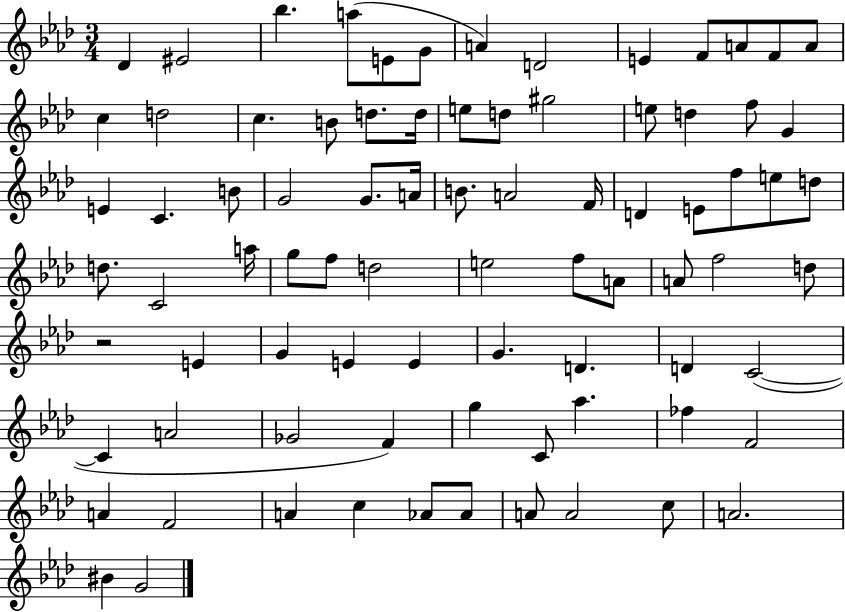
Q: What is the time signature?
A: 3/4